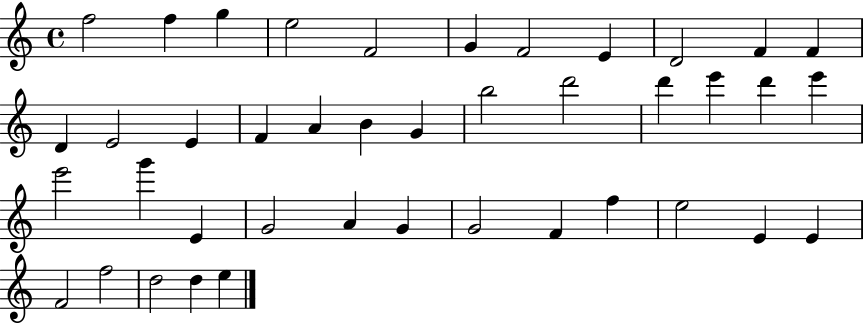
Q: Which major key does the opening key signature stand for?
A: C major